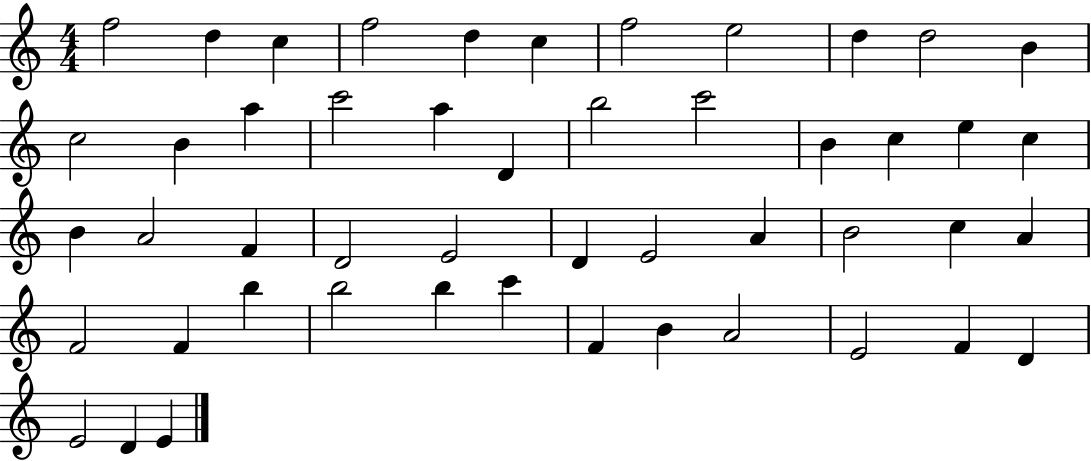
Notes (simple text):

F5/h D5/q C5/q F5/h D5/q C5/q F5/h E5/h D5/q D5/h B4/q C5/h B4/q A5/q C6/h A5/q D4/q B5/h C6/h B4/q C5/q E5/q C5/q B4/q A4/h F4/q D4/h E4/h D4/q E4/h A4/q B4/h C5/q A4/q F4/h F4/q B5/q B5/h B5/q C6/q F4/q B4/q A4/h E4/h F4/q D4/q E4/h D4/q E4/q